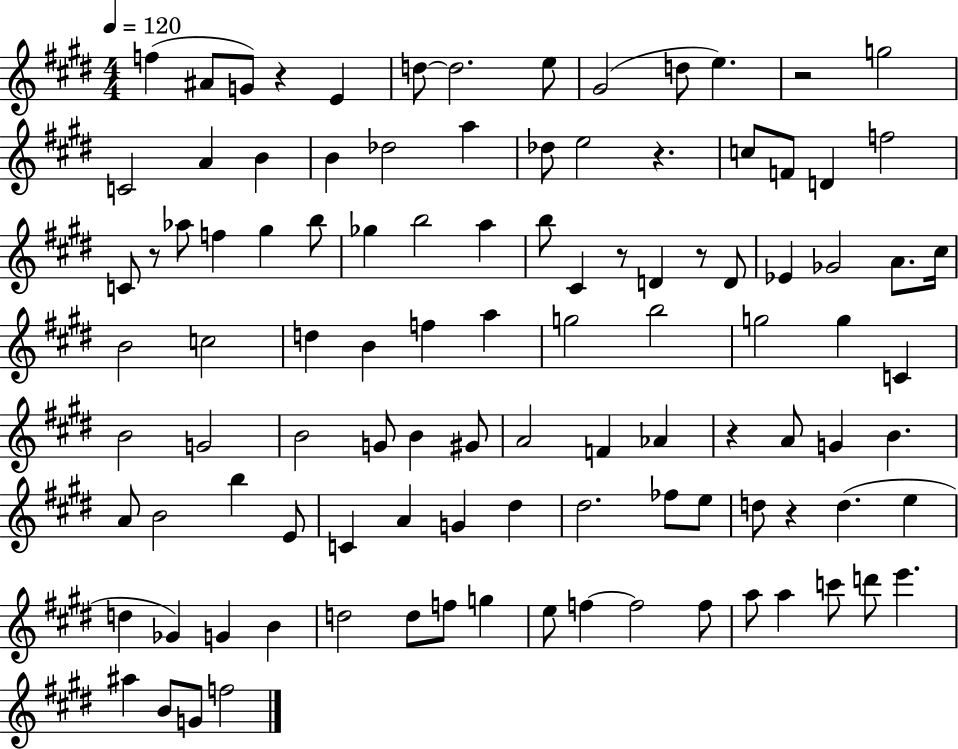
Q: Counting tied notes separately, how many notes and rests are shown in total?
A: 105